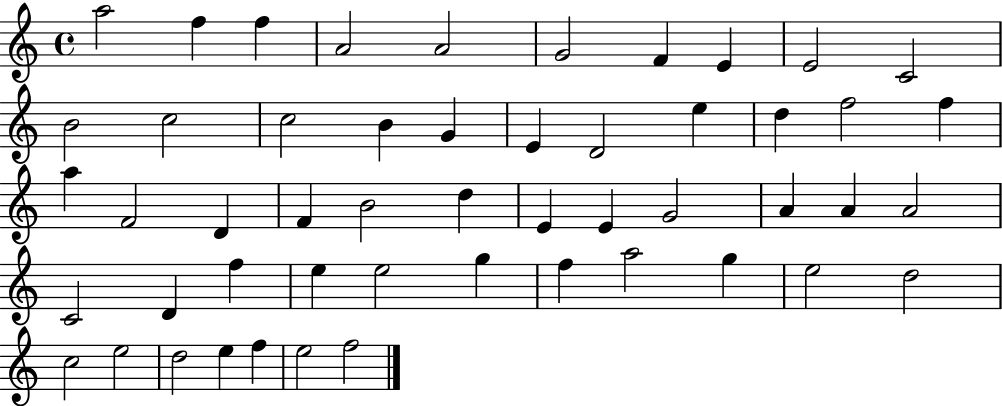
{
  \clef treble
  \time 4/4
  \defaultTimeSignature
  \key c \major
  a''2 f''4 f''4 | a'2 a'2 | g'2 f'4 e'4 | e'2 c'2 | \break b'2 c''2 | c''2 b'4 g'4 | e'4 d'2 e''4 | d''4 f''2 f''4 | \break a''4 f'2 d'4 | f'4 b'2 d''4 | e'4 e'4 g'2 | a'4 a'4 a'2 | \break c'2 d'4 f''4 | e''4 e''2 g''4 | f''4 a''2 g''4 | e''2 d''2 | \break c''2 e''2 | d''2 e''4 f''4 | e''2 f''2 | \bar "|."
}